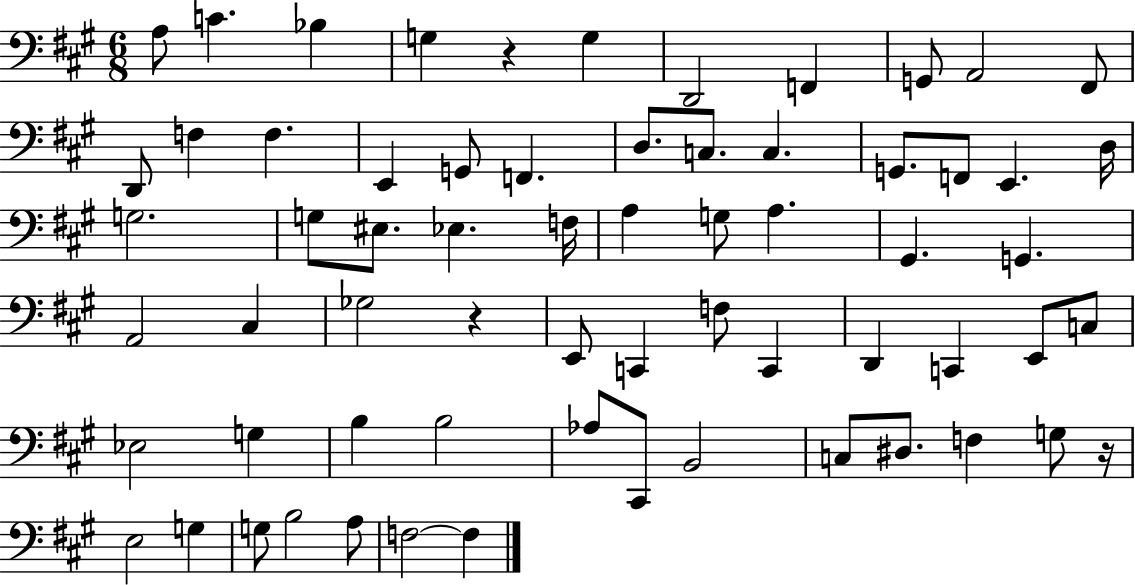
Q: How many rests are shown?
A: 3